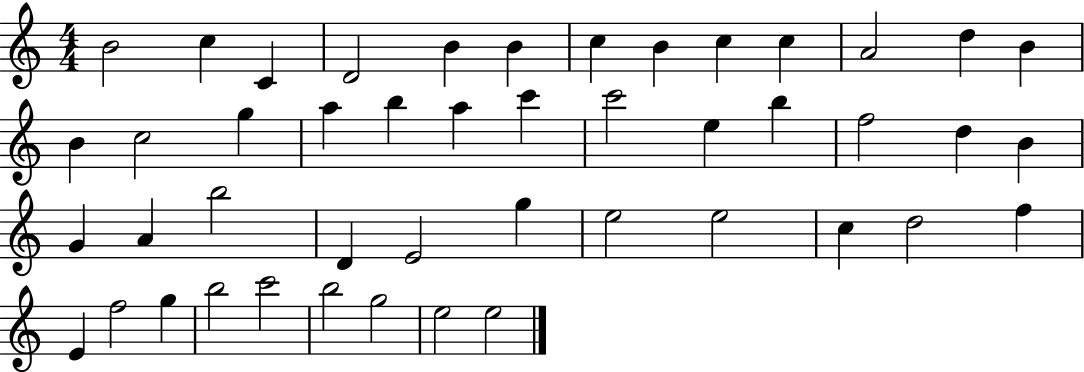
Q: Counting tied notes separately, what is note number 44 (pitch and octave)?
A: G5